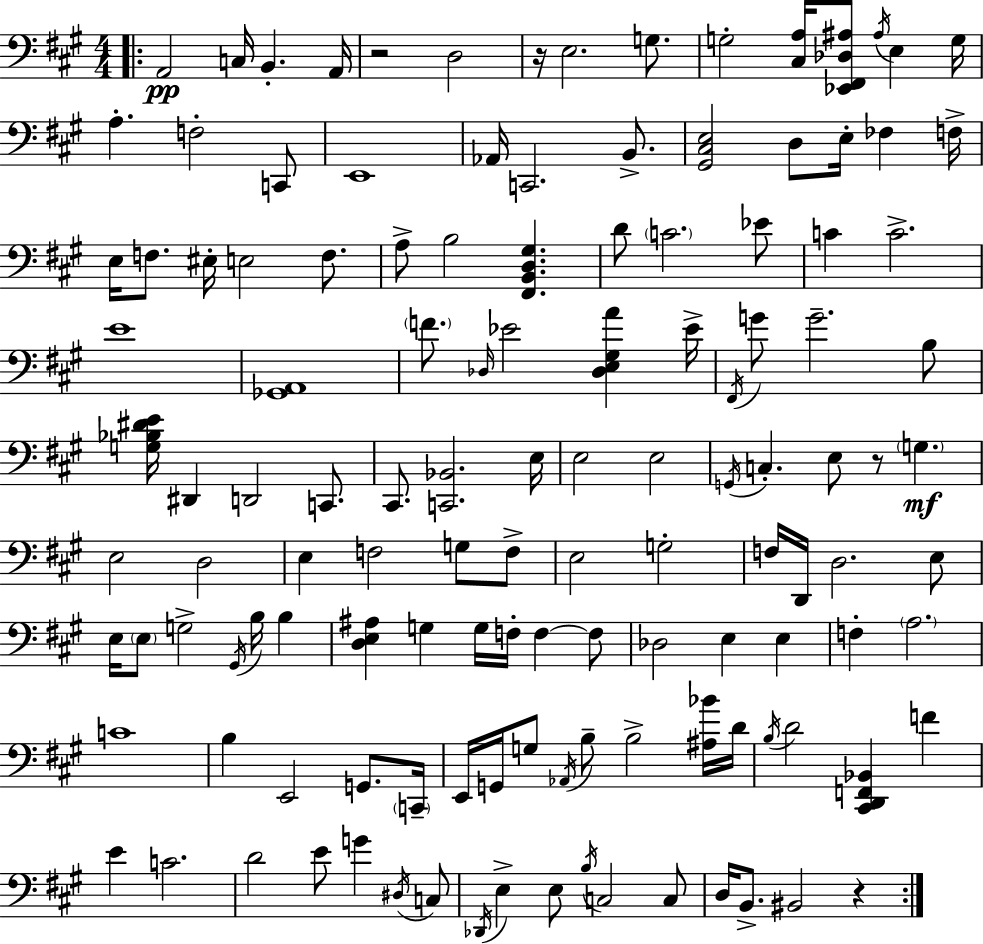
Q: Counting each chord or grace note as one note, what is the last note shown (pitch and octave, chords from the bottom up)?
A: B#2